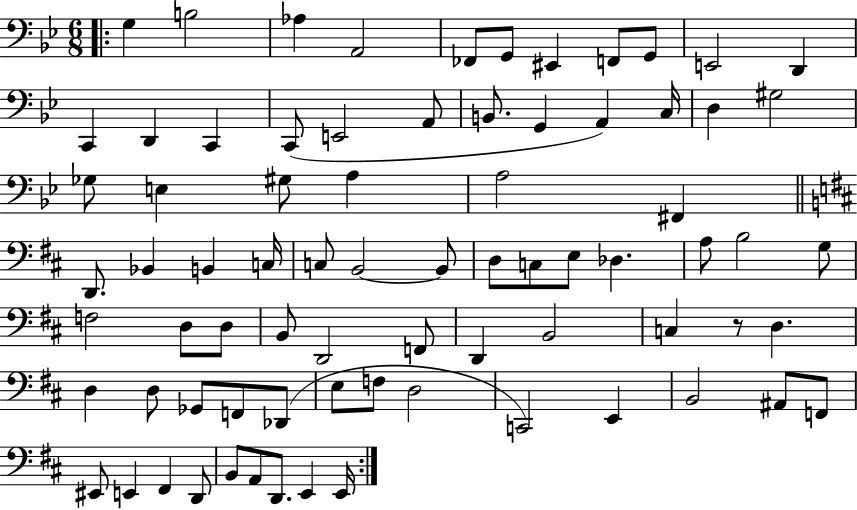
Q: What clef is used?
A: bass